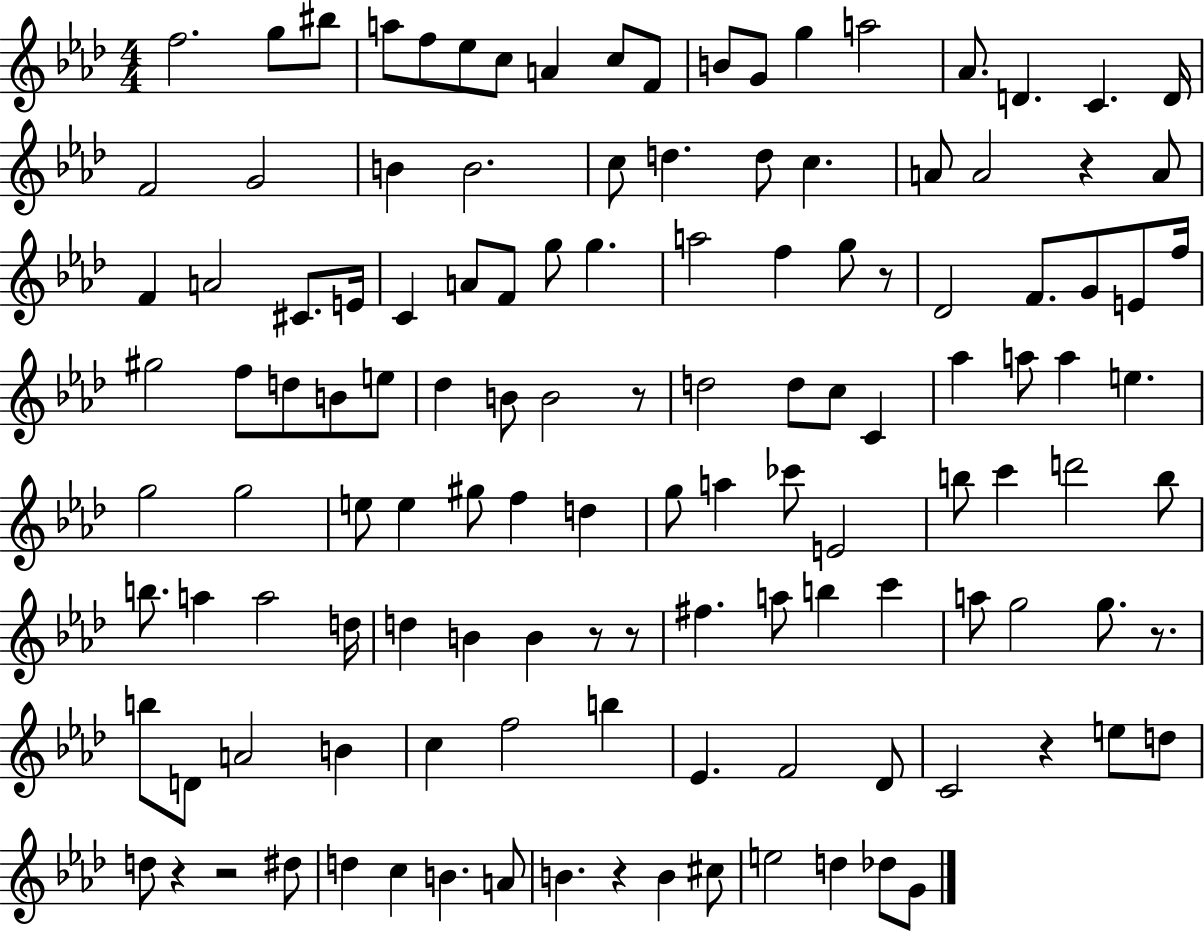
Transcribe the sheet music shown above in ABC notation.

X:1
T:
M:4/4
L:1/8
K:Ab
f6 g ^b | =a f e c =A2 c F | =B G g2 =a4 | A3/2 =D3 C3 =D/2 |
F4 G4 | =B2 =B6 | c =d3 =d c3 | =A =A4 z2 =A |
F2 =A4 ^C3/2 =E/2 | C2 =A F g g3 | =a4 f2 g z | D4 F3/2 G =E f/2 |
^g4 f =d =B =e | d2 =B =B4 z | =d4 =d c C2 | a2 =a =a2 =e3 |
g4 g4 | =e =e2 ^g f2 =d2 | g =a2 _c' =E4 | =b c'2 =d'4 =b |
=b3/2 =a2 =a4 =d/2 | =d2 =B2 =B2 z z | ^f3 =a =b2 c'2 | =a g4 g3/2 z3/2 |
=b =D =A4 =B2 | c2 f4 =b2 | E3 F4 D | C4 z2 =e =d |
=d z2 z4 ^d | =d2 c2 =B3 =A | =B3 z2 =B2 ^c | =e4 =d2 _d G |]